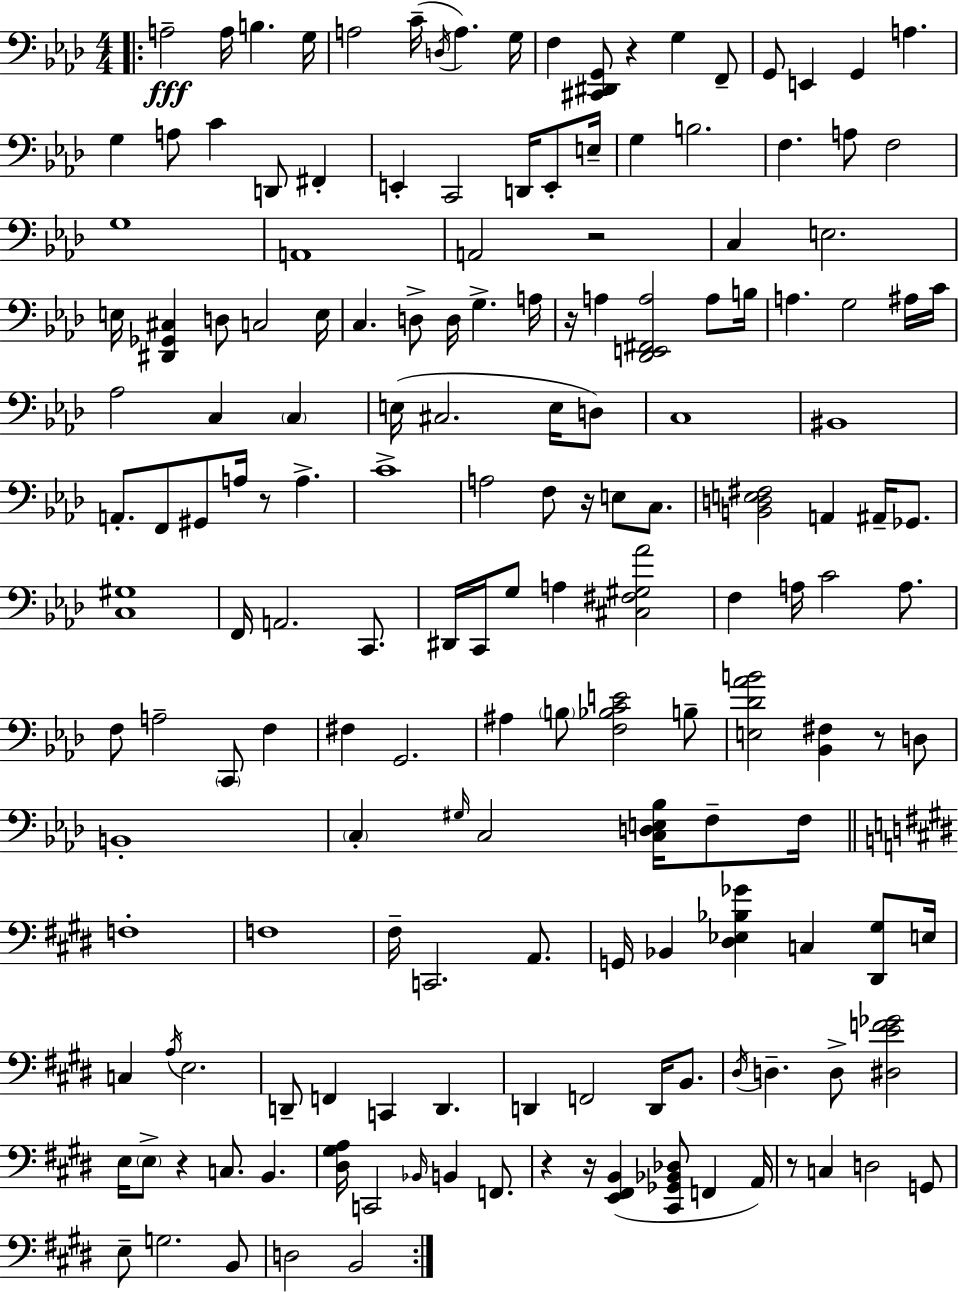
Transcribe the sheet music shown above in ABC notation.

X:1
T:
M:4/4
L:1/8
K:Fm clef=bass
|: !fff!!tenuto!=A,4 =A,/2 =B,3 G,/2 | =A,4 (!tenuto!C/2 {/=D,/2} =A,3) G,/2 | F,2 [^C,,^D,,G,,] z2 G,2 !tenuto!F,, | G,, =E,,2 G,,2 =A,3 |
G,2 =A, C2 =D,, .^F,,2 | .=E,,2 C,,4 =D,,/2 .=E,, !tenuto!=E,/2 | G,2 =B,6 | F,3 =A, F,4 |
G,8 | =A,,8 | =A,,4 z4 | C,2 =E,6 |
=E,/2 [^D,,_G,,^C,]2 =D, =C,4 =E,/2 | C,3 !accent!=D, =D,/2 !accent!G,3 =A,/2 | z/2 =A,2 [D,,=E,,^F,,=A,]4 =A, =B,/2 | =A,3 G,4 ^A,/2 C/2 |
A,4 C,2 C,2 | (=E,/2 ^C,6 =E,/2 =D,) | C,8 | ^B,,8 |
.=A,,3/2 F,, ^G,, =A,/2 z !accent!=A,3 | !accent!C8 | =A,4 F, z/2 =E, C,3/2 | [=B,,=D,=E,^F,]4 =A,,2 !tenuto!^A,,/2 _G,,3/2 |
[C,^G,]8 | F,,/2 =A,,6 C,,3/2 | ^D,,/2 C,,/2 G, =A,2 [^C,^F,^G,_A]4 | F,2 =A,/2 C4 =A,3/2 |
F, !tenuto!=A,4 C,, F,2 | ^F,2 G,,6 | ^A,2 =B, [F,_B,C=E]4 !tenuto!=B, | [=E,DA=B]4 [_B,,^F,]2 z =D, |
.=B,,8 | .C,2 {^G,/2} C,4 [C,=D,=E,B,]/2 !tenuto!F, F,/2 ||
K:E clef=bass
.=F,8 | =F,8 | !tenuto!F,/2 =C,,6 A,,3/2 | =G,,/2 _B,,2 [D,_E,_B,_G]2 =C,2 [D,,^G,] =E,/2 |
=C,2 {/A,/2} E,6 | !tenuto!=D,, =F,,2 =C,,2 =D,,3 | =D,,2 =F,,4 =D,,/2 B,,3/2 | {/D,/2} !tenuto!=D,3 !accent!=D, [^D,E=F_G]4 |
E,/2 !accent!E, z2 =C,3/2 B,,3 | [D,G,A,]/2 =C,,4 {_B,,/2} =B,,2 =F,,3/2 | z2 z/2 ([E,,F,,B,,]2 [C,,_G,,_B,,_D,] =F,,2 A,,/2) | z =C,2 =D,4 =G,, |
!tenuto!E, =G,6 B,, | =D,4 B,,4 :|